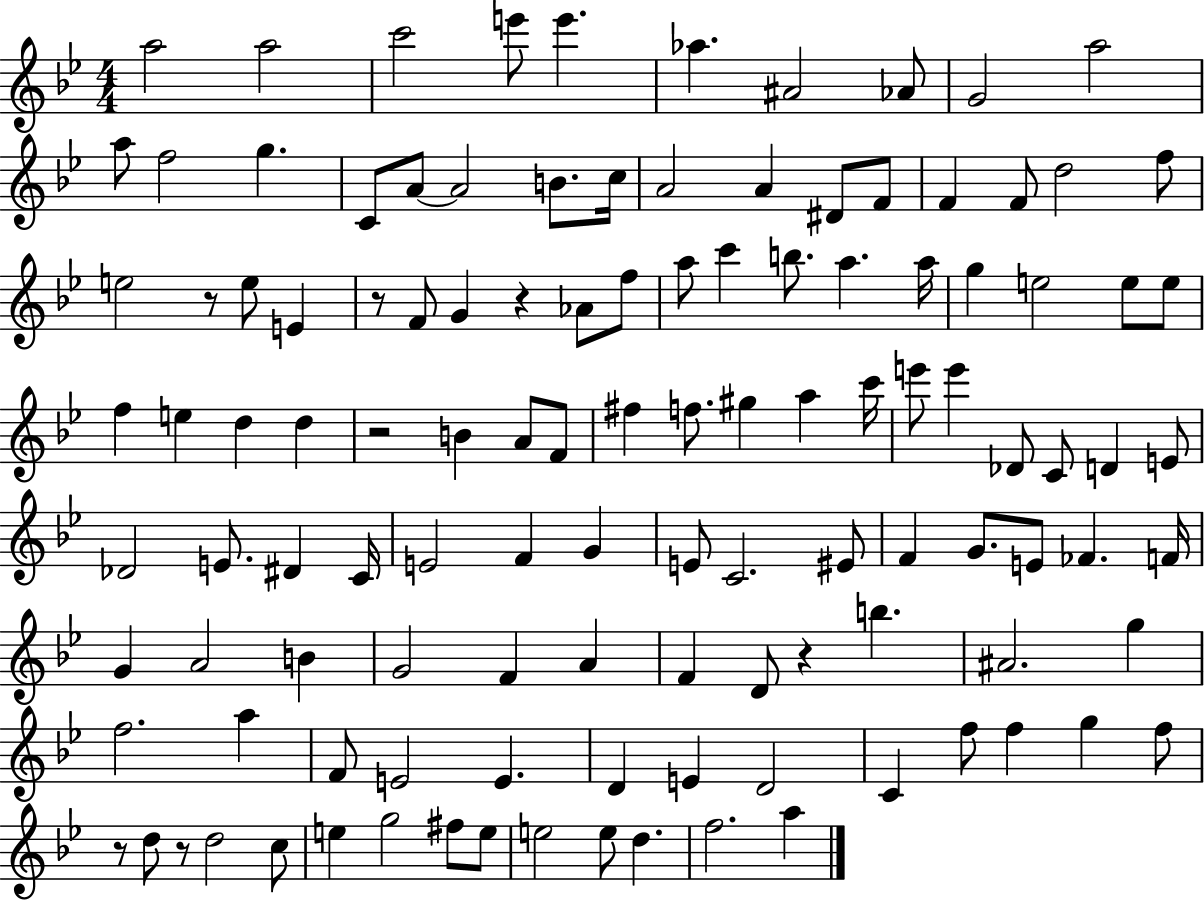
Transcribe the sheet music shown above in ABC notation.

X:1
T:
M:4/4
L:1/8
K:Bb
a4 a4 | c'4 =e' =e'3 | _a3 ^A4 _A | G4 a4 |
a f4 g3 | C A- A4 =B3/2 c/2 | A4 A2 ^D F | F2 F d4 f |
=e4 z =e =E2 | z F G2 z2 _A f | a c'2 =b3/2 a3 a/2 | g2 =e4 =e =e |
f2 =e2 d2 d2 | z4 =B2 A F | ^f2 =f3/2 ^g2 a2 c'/2 | =e' =e'2 _D C =D2 =E |
_D4 =E3/2 ^D2 C/2 | =E4 F2 G2 | =E C6 ^E | F2 G3/2 =E _F3 =F/2 |
G2 A4 =B2 | G4 F2 A2 | F2 D z2 =b3 | ^A6 g2 |
f6 a2 | F =E4 =E3 | D2 =E2 D4 | C2 f f2 g2 f |
z d z d4 c | =e2 g4 ^f =e | =e4 =e d3 | f6 a2 |]